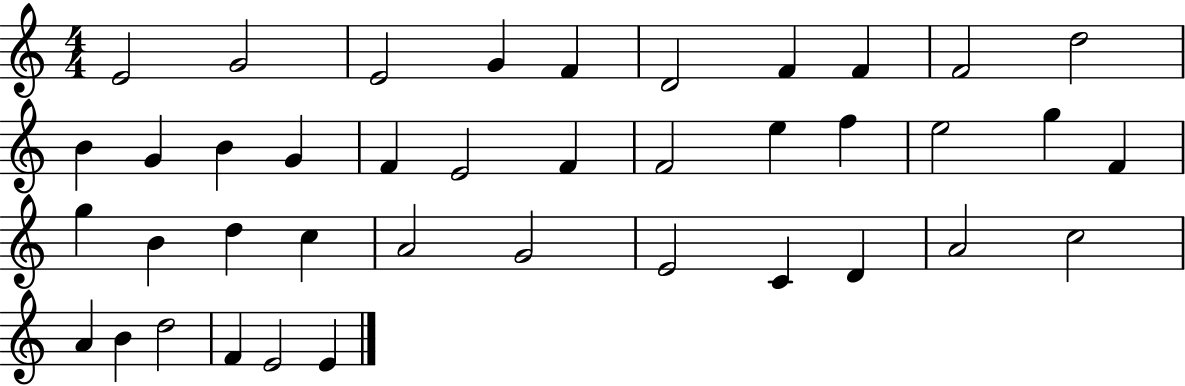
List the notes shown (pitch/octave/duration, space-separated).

E4/h G4/h E4/h G4/q F4/q D4/h F4/q F4/q F4/h D5/h B4/q G4/q B4/q G4/q F4/q E4/h F4/q F4/h E5/q F5/q E5/h G5/q F4/q G5/q B4/q D5/q C5/q A4/h G4/h E4/h C4/q D4/q A4/h C5/h A4/q B4/q D5/h F4/q E4/h E4/q